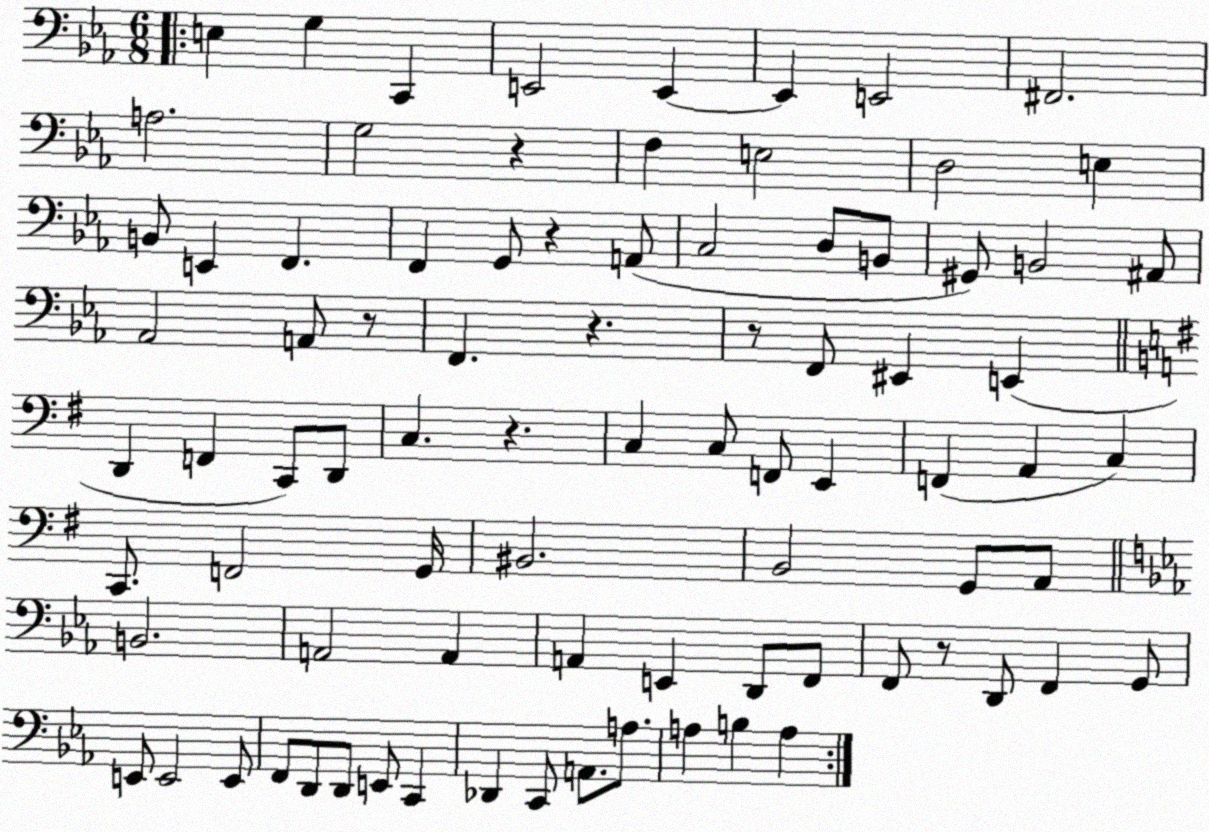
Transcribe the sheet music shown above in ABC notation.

X:1
T:
M:6/8
L:1/8
K:Eb clef=bass
|: =E,2 G,2 C,,2 | =E,,4 =E,,2- | =E,,2 =E,,4 | ^F,,6 |
=A,6 | G,4 z2 | F,2 =E,4 | D,4 =E,2 |
=B,, =E,,2 F,,3 | F,,2 G,, z2 (=A,, | C,4 D, =B,, | ^G,,) =B,,4 ^A,, |
A,,4 =A,, z | F,,3 z3 | z F,, ^E,,2 (=E,,2 ||
K:G clef=bass
D,,2 =F,,2 C,,) D,, | C,3 z3 | C,2 C, =F,, E,,2 | (=F,,2 A,,2 C,2) |
C,,3/2 =F,,4 G,,/2 | ^B,,6 | B,,4 G,, A,, ||
K:Eb clef=bass
=B,,6 | =A,,4 =A,,2 | =A,,2 =E,,2 D,, F,, | F,, z D,, F,,2 G,, |
=E,, =E,,4 =E,, | F,, D,, D,, =E,, C,,2 | _D,,2 C,, =A,,3/2 =A,3/2 | =A,2 =B,2 =A,2 :|